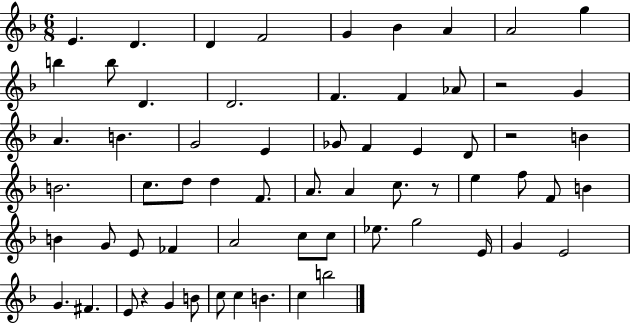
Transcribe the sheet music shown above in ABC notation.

X:1
T:
M:6/8
L:1/8
K:F
E3 D3 | D2 F4 | G2 B2 A2 | A4 g2 |
=b2 =b D3 | D6 | F3 F2 _A | z4 G2 |
A3 =B3 | G4 E2 | _G F2 E2 D | z4 =B2 |
=B6 | c3/2 d d2 F3/2 | A3/2 A2 c3/2 z | e2 f F =B2 |
=B2 G E _F2 | A4 c c | _e3/2 g4 =E/2 | G2 E4 |
G3 ^F3 | E z2 G2 =B | c c2 =B3 | c2 =b4 |]